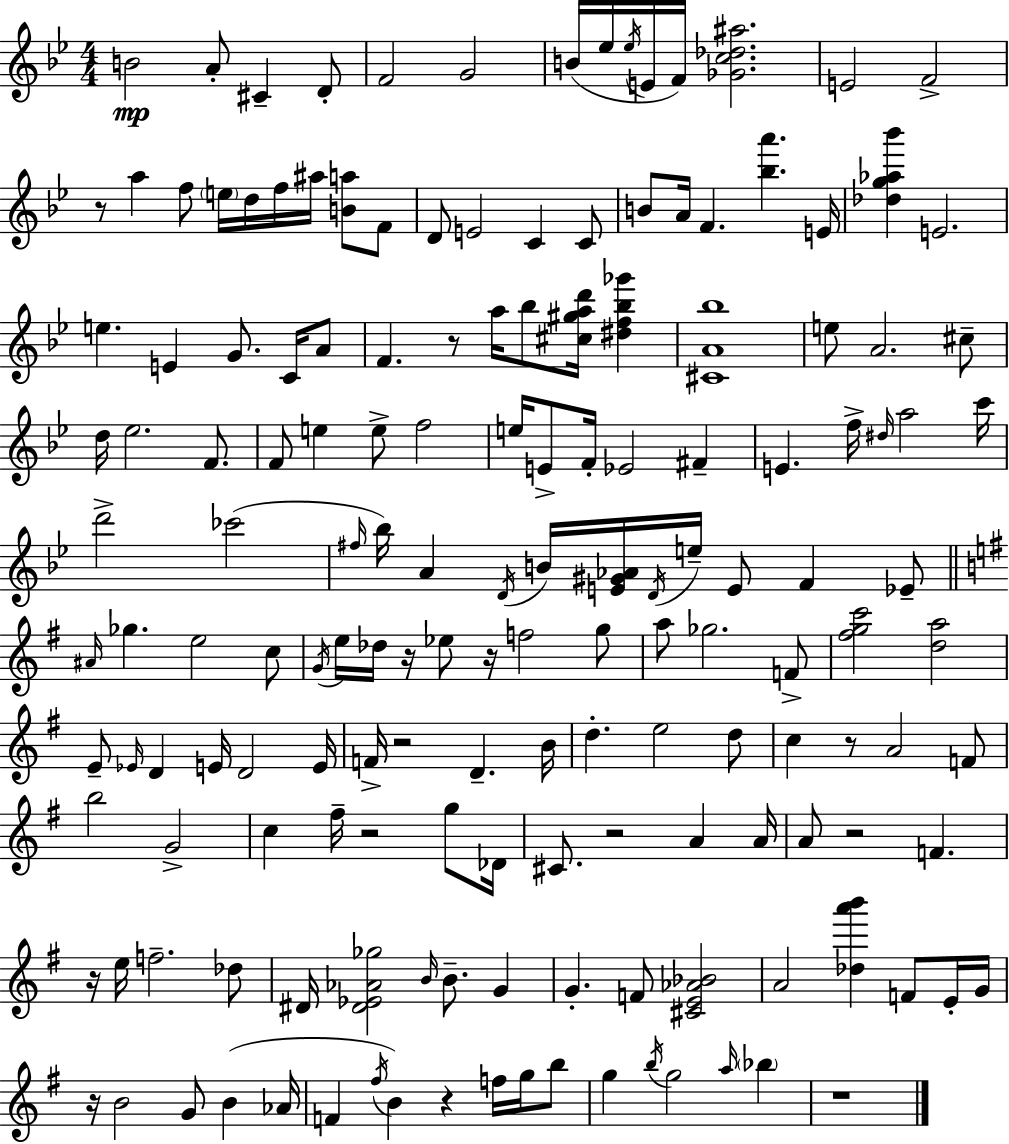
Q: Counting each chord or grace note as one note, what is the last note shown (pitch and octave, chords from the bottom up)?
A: Bb5